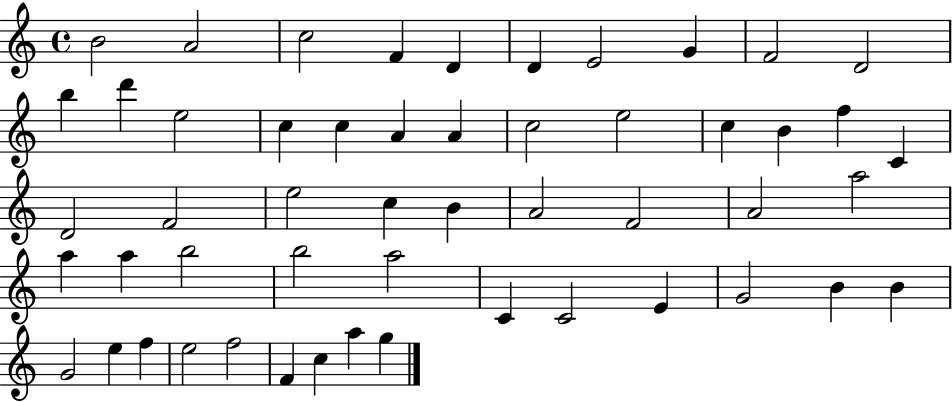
{
  \clef treble
  \time 4/4
  \defaultTimeSignature
  \key c \major
  b'2 a'2 | c''2 f'4 d'4 | d'4 e'2 g'4 | f'2 d'2 | \break b''4 d'''4 e''2 | c''4 c''4 a'4 a'4 | c''2 e''2 | c''4 b'4 f''4 c'4 | \break d'2 f'2 | e''2 c''4 b'4 | a'2 f'2 | a'2 a''2 | \break a''4 a''4 b''2 | b''2 a''2 | c'4 c'2 e'4 | g'2 b'4 b'4 | \break g'2 e''4 f''4 | e''2 f''2 | f'4 c''4 a''4 g''4 | \bar "|."
}